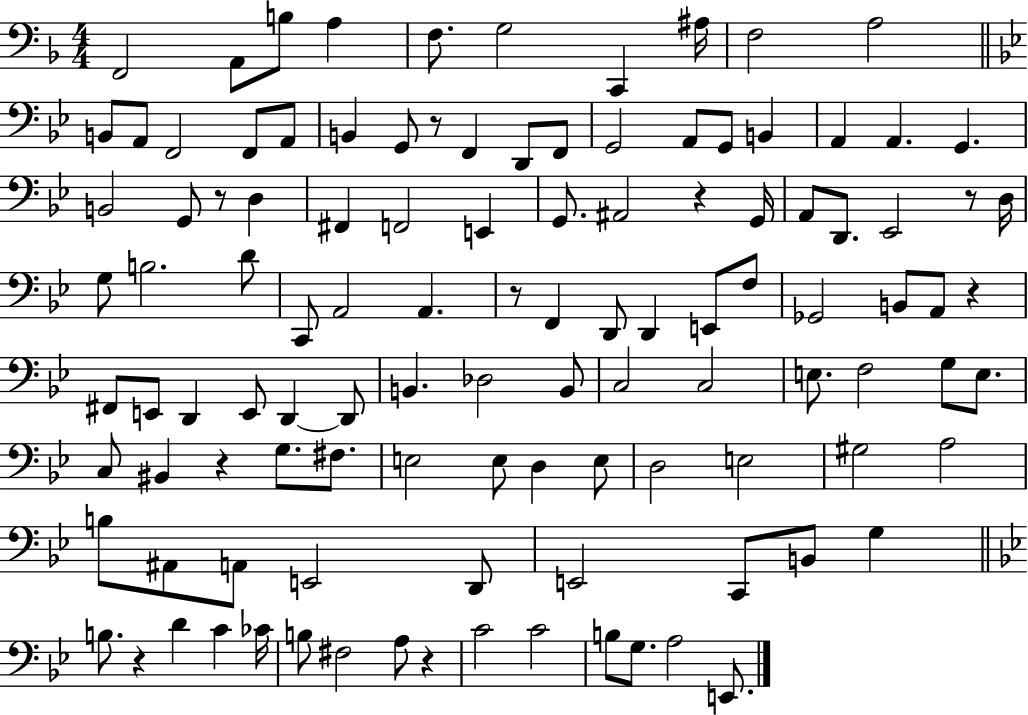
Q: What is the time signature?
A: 4/4